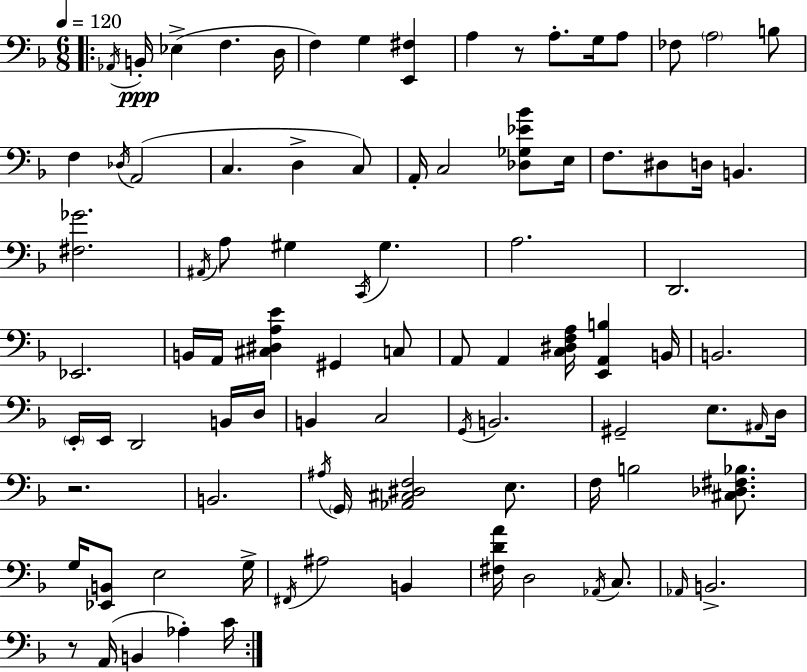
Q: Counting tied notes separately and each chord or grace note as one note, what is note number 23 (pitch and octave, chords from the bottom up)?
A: C3